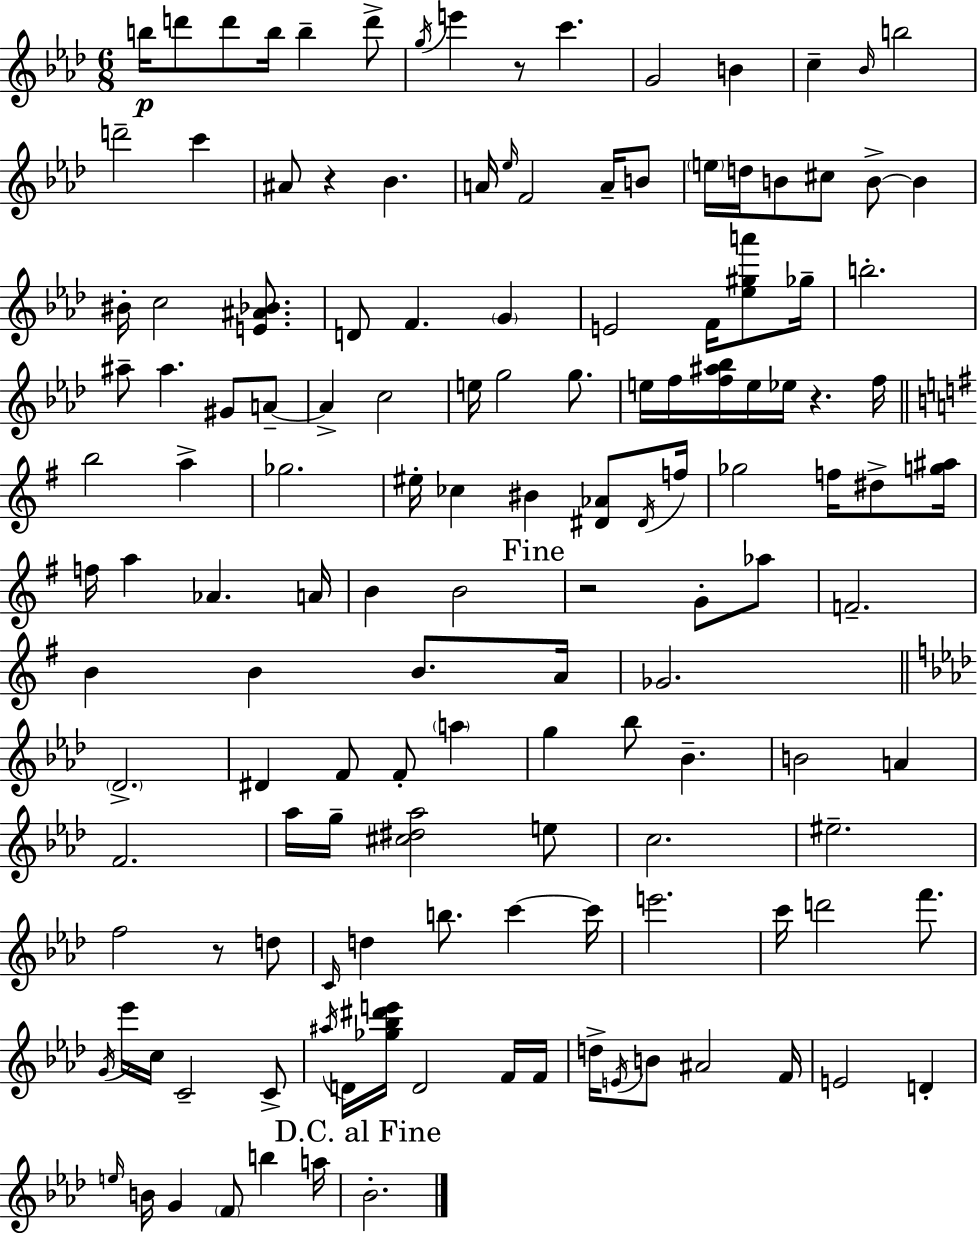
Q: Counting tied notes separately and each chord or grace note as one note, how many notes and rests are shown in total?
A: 140